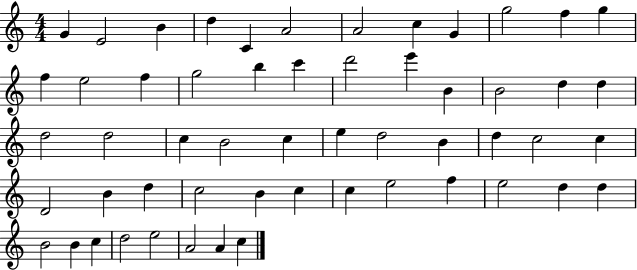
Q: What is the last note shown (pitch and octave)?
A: C5